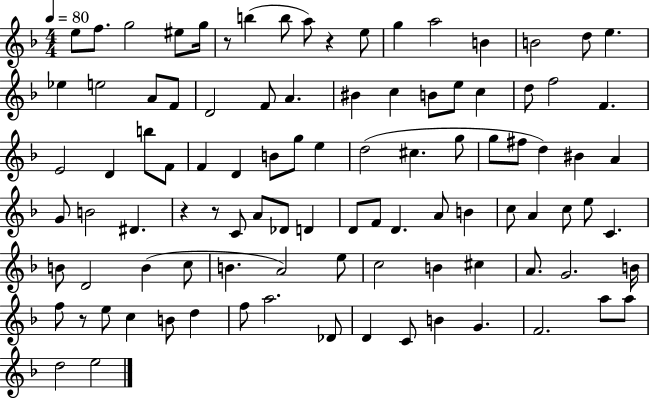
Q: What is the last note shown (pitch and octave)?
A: E5